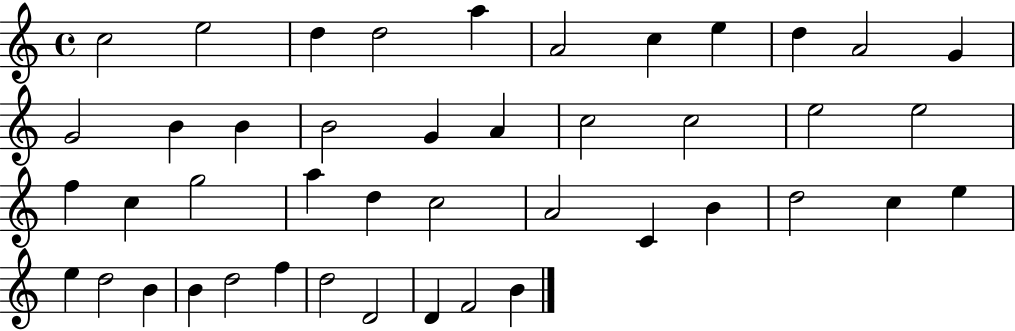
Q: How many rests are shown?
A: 0